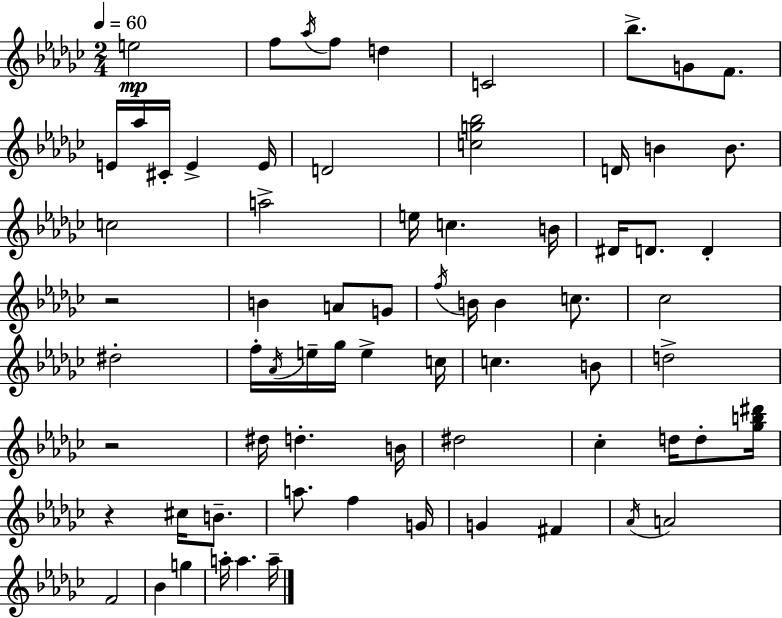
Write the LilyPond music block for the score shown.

{
  \clef treble
  \numericTimeSignature
  \time 2/4
  \key ees \minor
  \tempo 4 = 60
  e''2\mp | f''8 \acciaccatura { aes''16 } f''8 d''4 | c'2 | bes''8.-> g'8 f'8. | \break e'16 aes''16 cis'16-. e'4-> e'16 | d'2 | <c'' g'' bes''>2 | d'16 b'4 b'8. | \break c''2 | a''2-> | e''16 c''4. b'16 | dis'16 d'8. d'4-. | \break r2 | b'4 a'8 g'8 | \acciaccatura { f''16 } b'16 b'4 c''8. | ces''2 | \break dis''2-. | f''16-. \acciaccatura { aes'16 } e''16-- ges''16 e''4-> c''16 | c''4. b'8 | d''2-> | \break r2 | dis''16 d''4.-. b'16 | dis''2 | ces''4-. d''16 d''8-. <ges'' b'' dis'''>16 | \break r4 cis''16 b'8.-- | a''8. f''4 g'16 | g'4 fis'4 | \acciaccatura { aes'16 } a'2 | \break f'2 | bes'4 g''4 | a''16-. a''4. a''16-- | \bar "|."
}